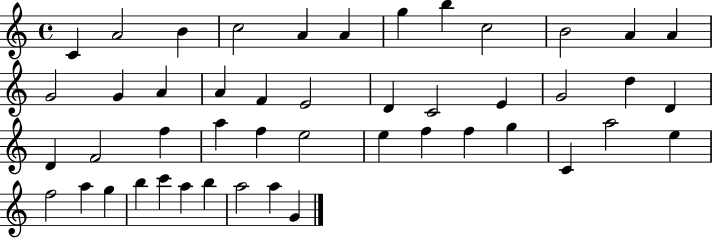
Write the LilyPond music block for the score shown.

{
  \clef treble
  \time 4/4
  \defaultTimeSignature
  \key c \major
  c'4 a'2 b'4 | c''2 a'4 a'4 | g''4 b''4 c''2 | b'2 a'4 a'4 | \break g'2 g'4 a'4 | a'4 f'4 e'2 | d'4 c'2 e'4 | g'2 d''4 d'4 | \break d'4 f'2 f''4 | a''4 f''4 e''2 | e''4 f''4 f''4 g''4 | c'4 a''2 e''4 | \break f''2 a''4 g''4 | b''4 c'''4 a''4 b''4 | a''2 a''4 g'4 | \bar "|."
}